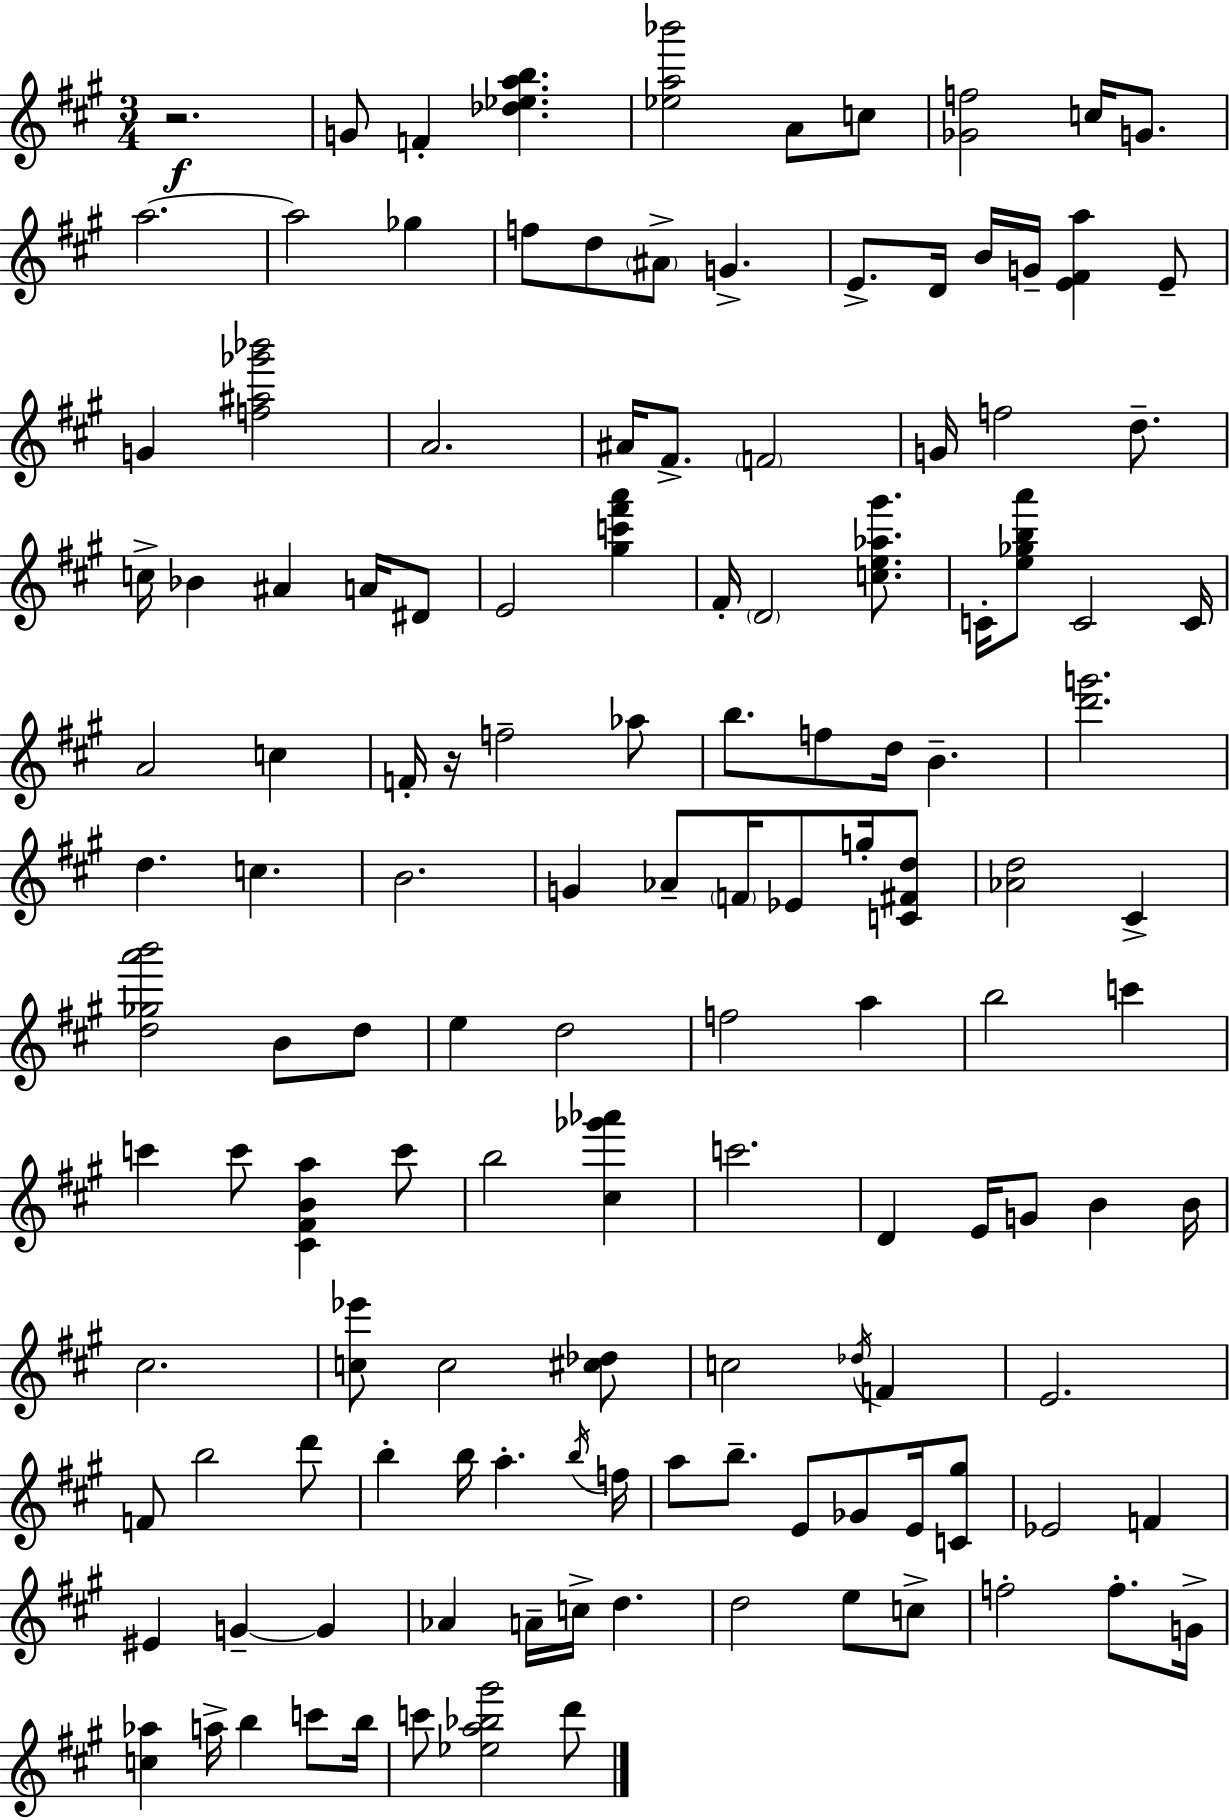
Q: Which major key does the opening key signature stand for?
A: A major